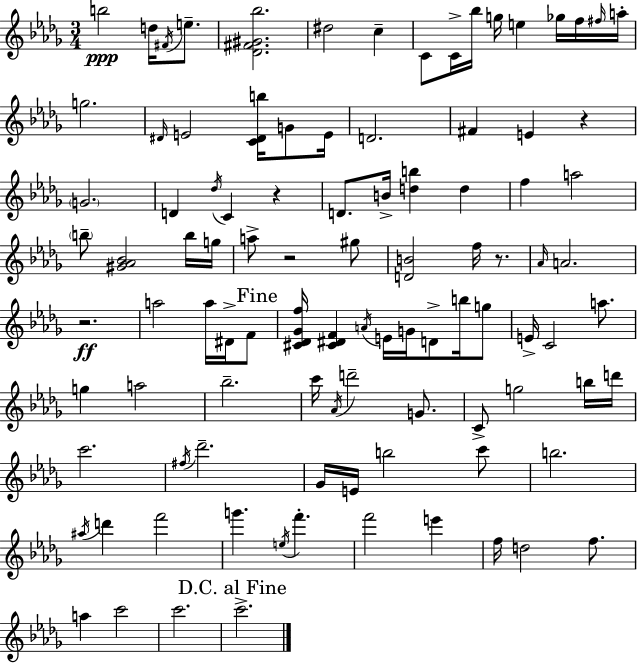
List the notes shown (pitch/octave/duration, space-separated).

B5/h D5/s {F#4/s} E5/e. [Db4,F#4,G#4,Bb5]/h. D#5/h C5/q C4/e C4/s Bb5/s G5/s E5/q Gb5/s F5/s {F#5/s} A5/s G5/h. {D#4/s} E4/h [C4,D#4,B5]/s G4/e E4/s D4/h. F#4/q E4/q R/q G4/h. D4/q {Db5/s} C4/q R/q D4/e. B4/s [D5,B5]/q D5/q F5/q A5/h B5/e [G#4,Ab4,Bb4]/h B5/s G5/s A5/e R/h G#5/e [D4,B4]/h F5/s R/e. {Ab4/s} A4/h. R/h. A5/h A5/s D#4/s F4/e [C#4,Db4,Gb4,F5]/s [C#4,D#4,F4]/q {A4/s} E4/s G4/s D4/e B5/s G5/e E4/s C4/h A5/e. G5/q A5/h Bb5/h. C6/s {Ab4/s} D6/h G4/e. C4/e G5/h B5/s D6/s C6/h. {F#5/s} Db6/h. Gb4/s E4/s B5/h C6/e B5/h. {A#5/s} D6/q F6/h G6/q. {E5/s} F6/q. F6/h E6/q F5/s D5/h F5/e. A5/q C6/h C6/h. C6/h.